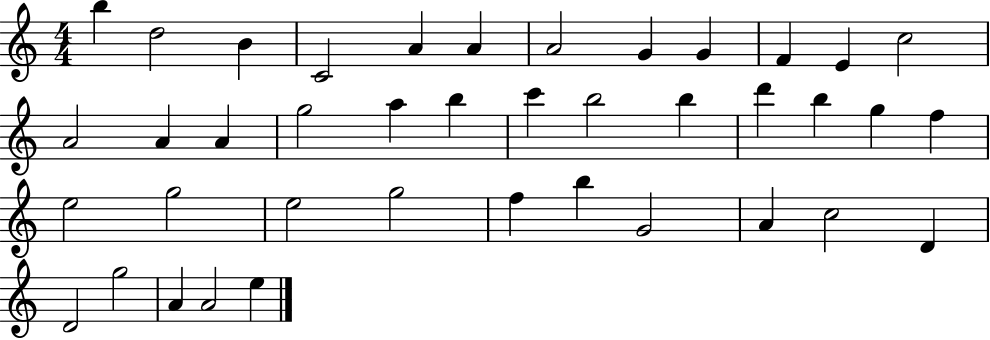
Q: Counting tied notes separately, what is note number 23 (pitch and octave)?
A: B5